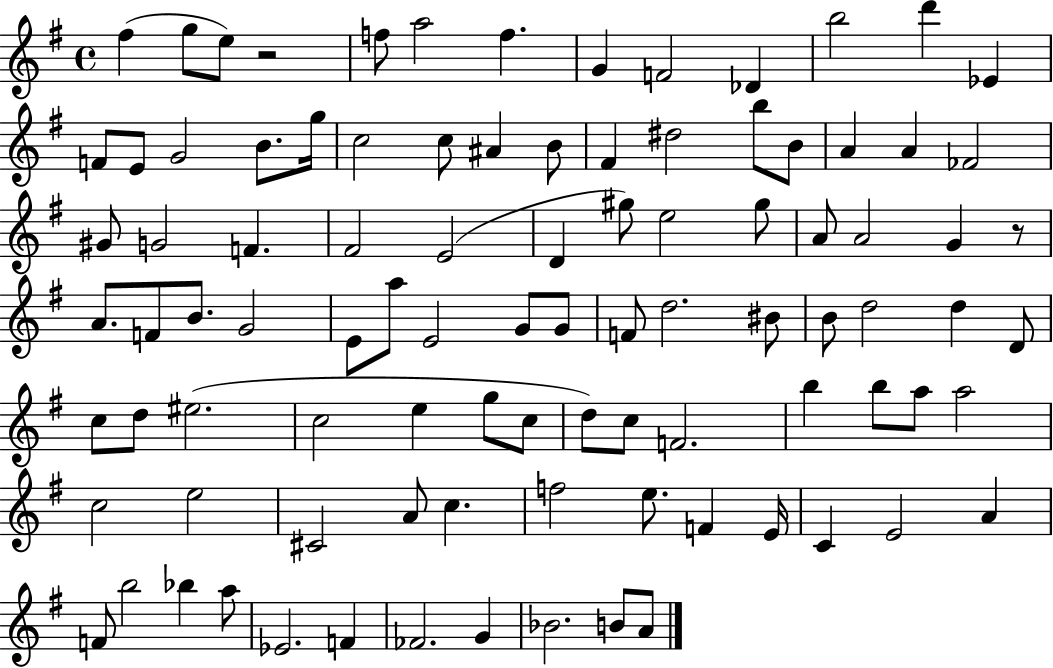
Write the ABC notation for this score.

X:1
T:
M:C
L:1/8
K:G
(f2 g e) z4 | =f a4 =f3 | G2 =F4 _D2 | b4 d'2 _E2 |
=F E G4 B3/2 g/2 | c4 c ^A2 B | F2 ^d4 b B | A2 A2 _F4 |
^G =G4 =F3 | F4 (E4 | D2 ^g) e4 ^g | A A4 G2 z |
A3/2 =F B3/2 G4 | E a E4 G G | =F d6 ^B | B d4 d2 D |
c d (^e6 | c4 e2 g c | d) c =F6 | b2 b a a4 |
c4 e4 | ^C4 A =c3 | =f4 e3/2 =F2 E/2 | C2 E4 A2 |
=F b4 _b2 a | _E6 =F2 | _F6 G2 | _B6 =B A |]